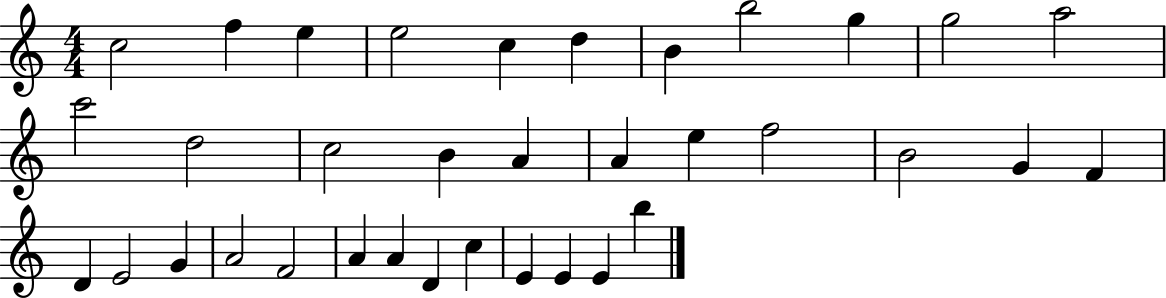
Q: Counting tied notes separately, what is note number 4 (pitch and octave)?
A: E5